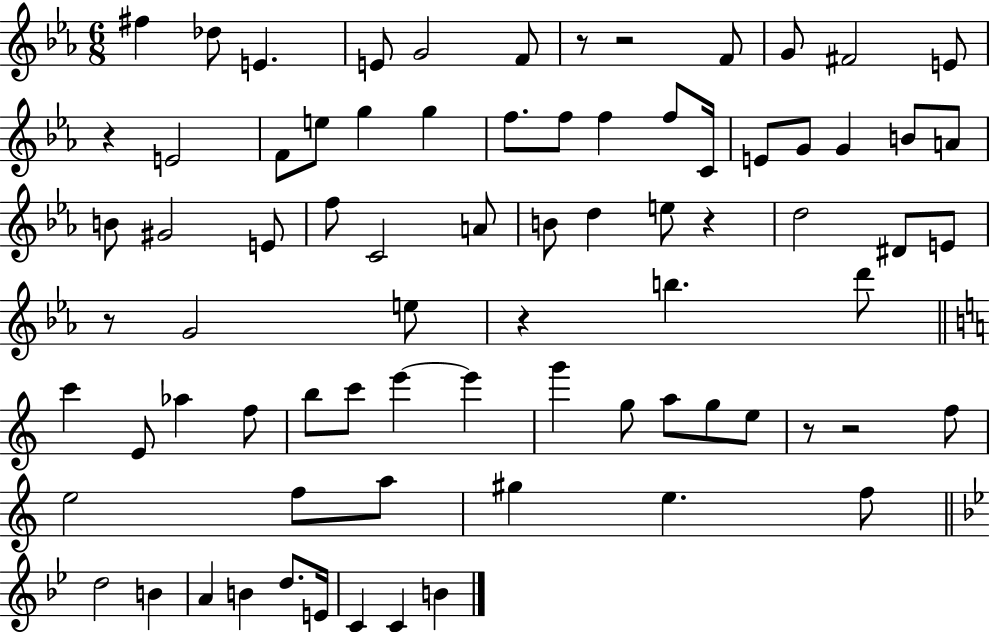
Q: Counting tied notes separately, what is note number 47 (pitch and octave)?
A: C6